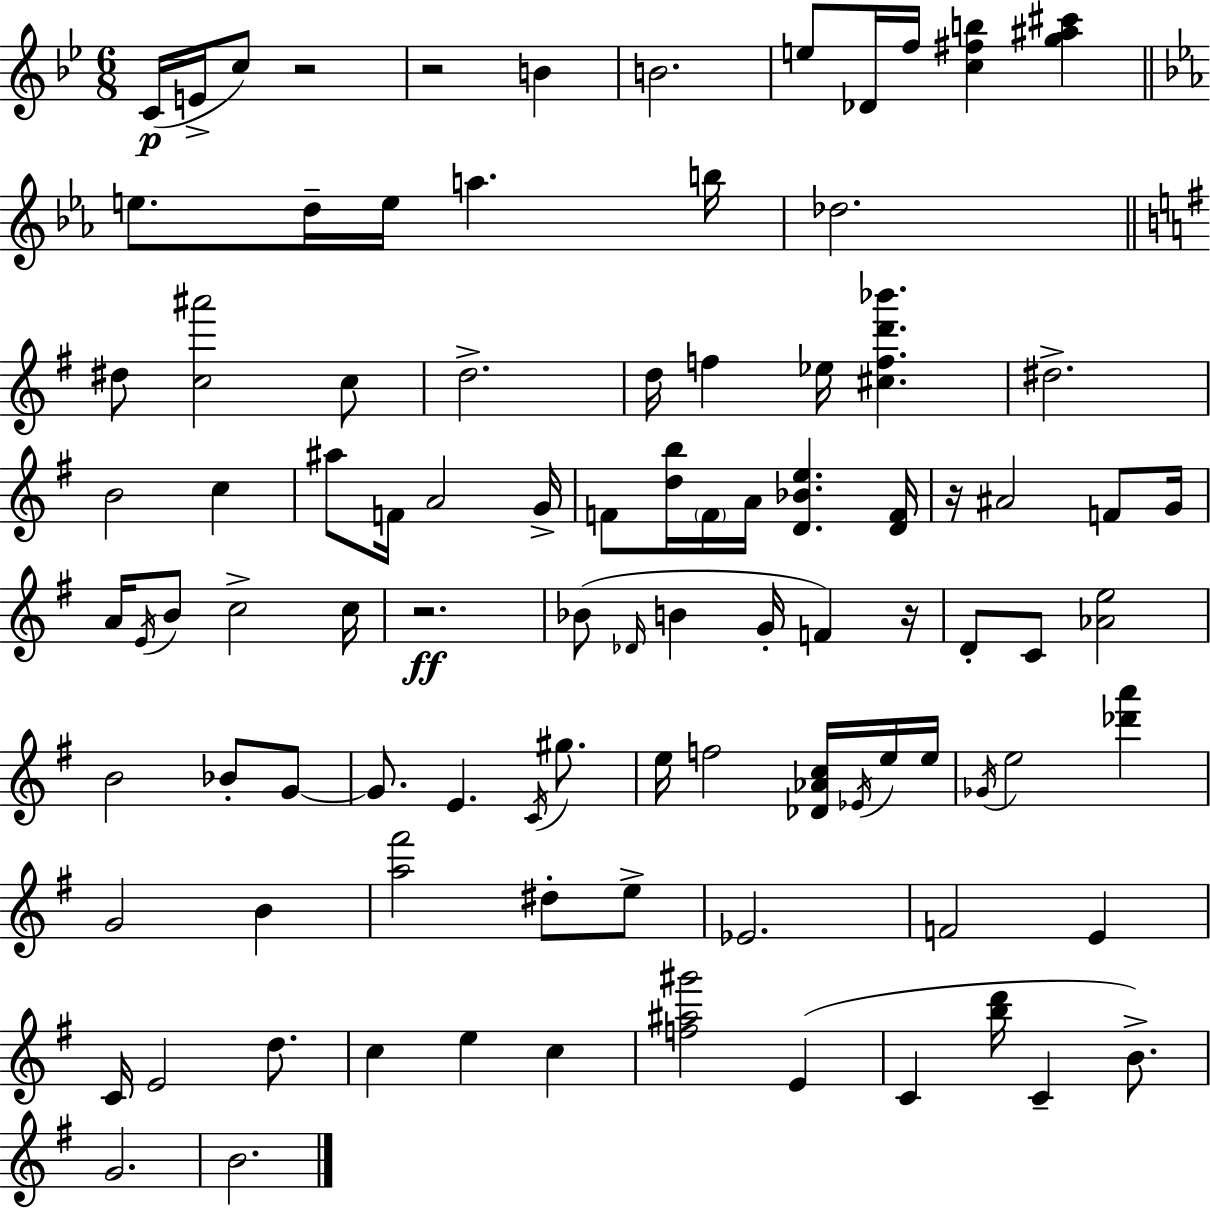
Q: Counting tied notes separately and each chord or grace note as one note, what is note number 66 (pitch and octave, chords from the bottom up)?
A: E5